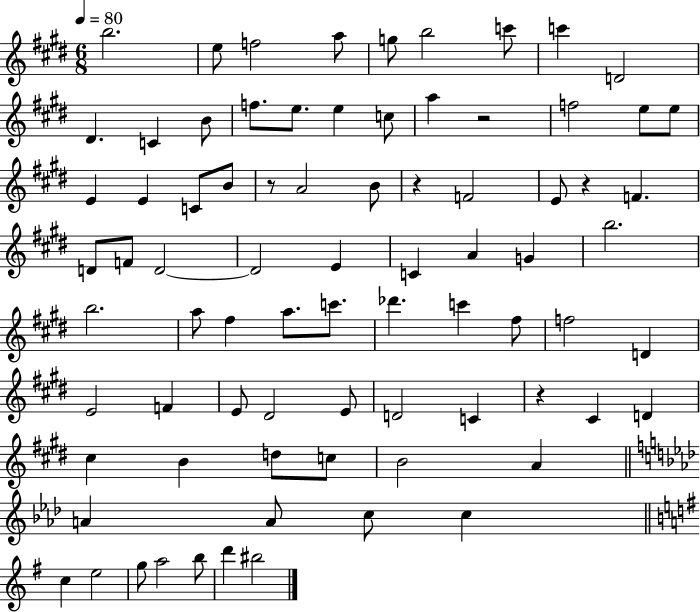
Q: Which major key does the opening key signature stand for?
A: E major